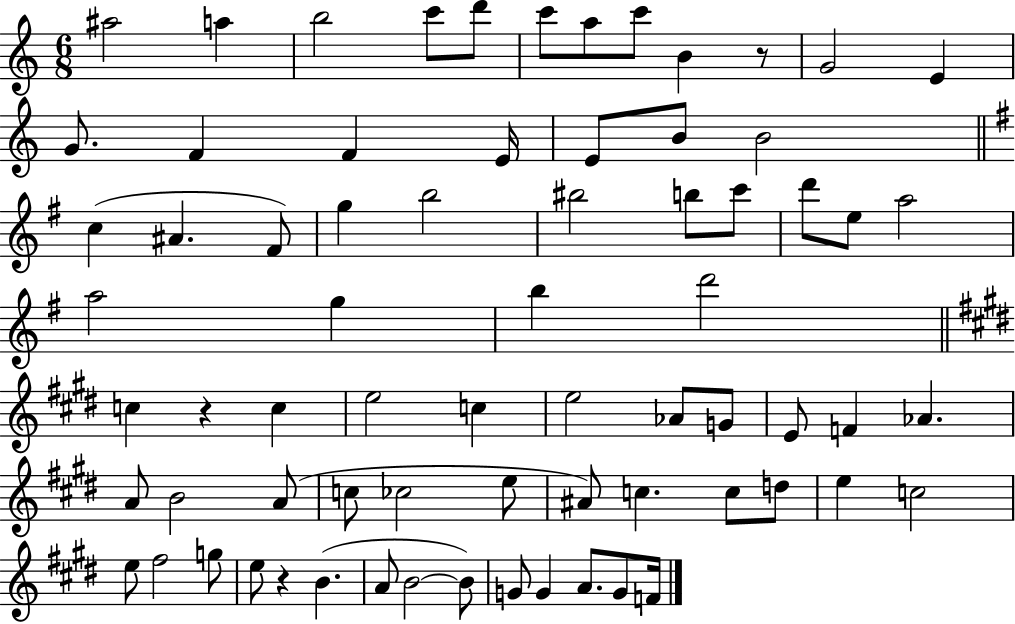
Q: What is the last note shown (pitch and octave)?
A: F4